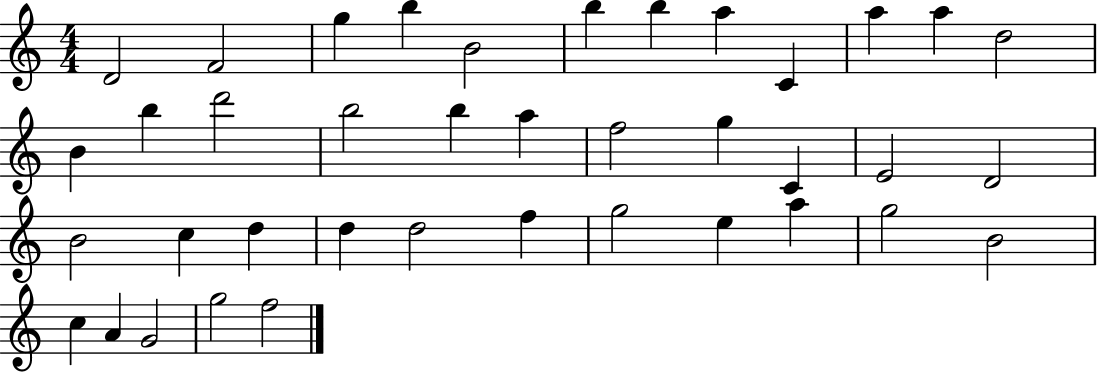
X:1
T:
M:4/4
L:1/8
K:C
D4 F4 | g2 b2 B4 | b2 b2 a2 C2 | a2 a2 d4 |
B2 b2 d'4 | b4 b2 a2 | f4 g2 C2 | E4 D4 |
B4 c2 d2 | d2 d4 f2 | g4 e2 a2 | g4 B4 |
c2 A2 G4 | g4 f4 |]